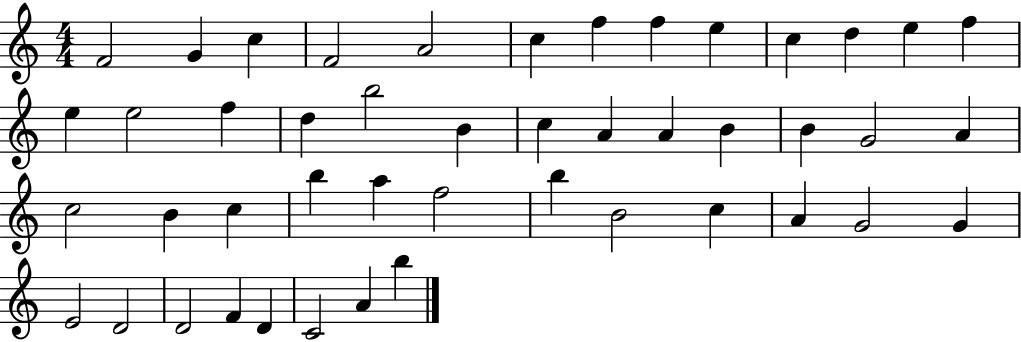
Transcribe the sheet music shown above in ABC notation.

X:1
T:
M:4/4
L:1/8
K:C
F4 G2 c2 | F4 A4 | c2 f2 f2 e2 | c2 d2 e2 f2 |
e2 e4 f2 | d2 b4 B2 | c2 A2 A2 B2 | B2 G4 A2 |
c4 B2 c2 | b2 a2 f4 | b2 B4 c2 | A2 G4 G2 |
E4 D4 | D4 F2 D2 | C4 A2 b2 |]